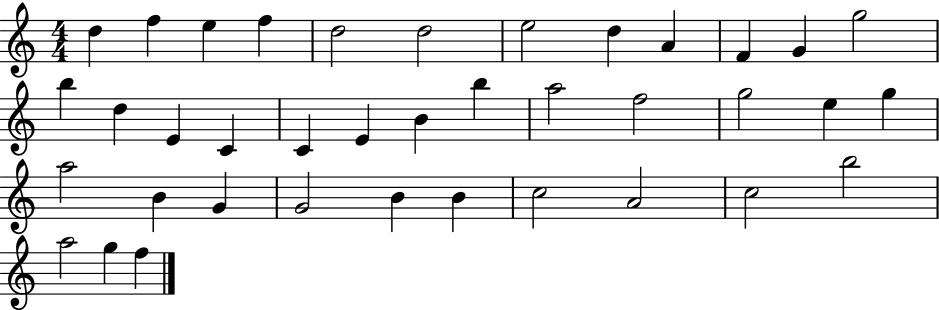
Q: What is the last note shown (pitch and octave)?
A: F5